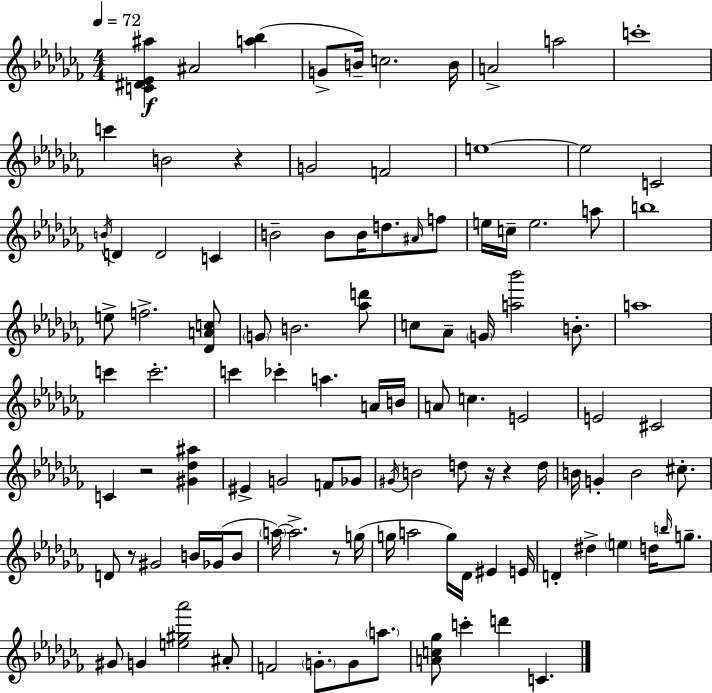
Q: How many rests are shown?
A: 6